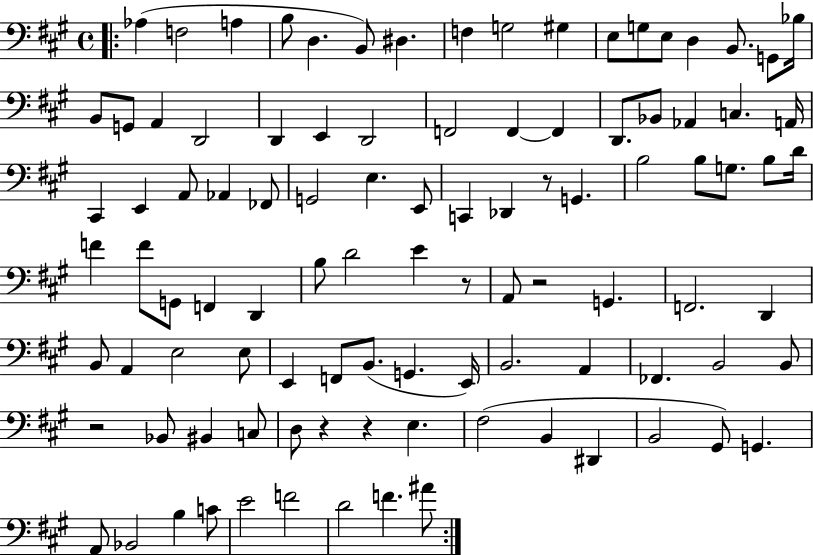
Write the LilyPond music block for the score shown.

{
  \clef bass
  \time 4/4
  \defaultTimeSignature
  \key a \major
  \repeat volta 2 { \bar ".|:" aes4( f2 a4 | b8 d4. b,8) dis4. | f4 g2 gis4 | e8 g8 e8 d4 b,8. g,8 bes16 | \break b,8 g,8 a,4 d,2 | d,4 e,4 d,2 | f,2 f,4~ f,4 | d,8. bes,8 aes,4 c4. a,16 | \break cis,4 e,4 a,8 aes,4 fes,8 | g,2 e4. e,8 | c,4 des,4 r8 g,4. | b2 b8 g8. b8 d'16 | \break f'4 f'8 g,8 f,4 d,4 | b8 d'2 e'4 r8 | a,8 r2 g,4. | f,2. d,4 | \break b,8 a,4 e2 e8 | e,4 f,8 b,8.( g,4. e,16) | b,2. a,4 | fes,4. b,2 b,8 | \break r2 bes,8 bis,4 c8 | d8 r4 r4 e4. | fis2( b,4 dis,4 | b,2 gis,8) g,4. | \break a,8 bes,2 b4 c'8 | e'2 f'2 | d'2 f'4. ais'8 | }
}